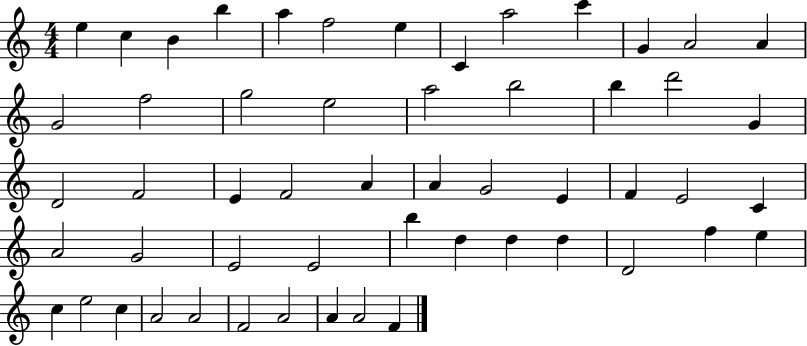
E5/q C5/q B4/q B5/q A5/q F5/h E5/q C4/q A5/h C6/q G4/q A4/h A4/q G4/h F5/h G5/h E5/h A5/h B5/h B5/q D6/h G4/q D4/h F4/h E4/q F4/h A4/q A4/q G4/h E4/q F4/q E4/h C4/q A4/h G4/h E4/h E4/h B5/q D5/q D5/q D5/q D4/h F5/q E5/q C5/q E5/h C5/q A4/h A4/h F4/h A4/h A4/q A4/h F4/q